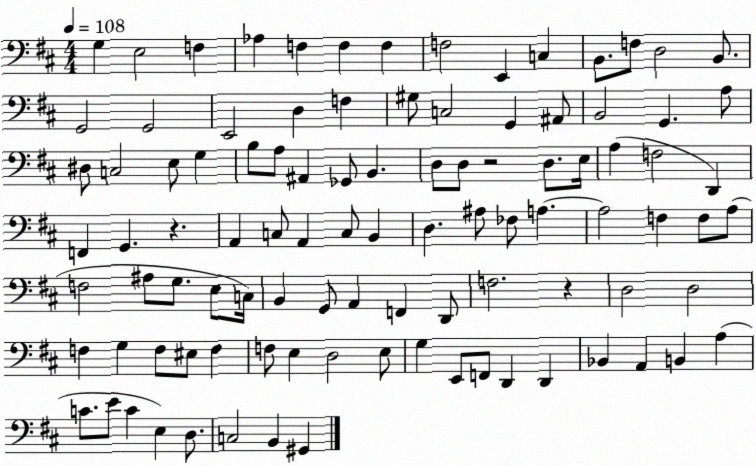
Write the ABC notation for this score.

X:1
T:
M:4/4
L:1/8
Q:1/4=108
K:D clef=bass
G,2 E,4 =F,2 | _A,2 =F,2 =F,2 =F,2 | =F,4 E,,2 =C,2 | B,,3/2 =F, D,4 B,,3/2 |
G,,4 G,,4 | E,,4 D,2 =F,2 | ^G, =C,4 =G,,2 ^A,, | B,,4 G,,3 A, |
^D, =C,4 E, G,2 | B, A, ^A,,2 _G,, B,,3 | D, D, z4 D,3/2 E,/2 | (A,2 =F,4 D,,2) |
=F,,2 G,,3 z3 | A,,2 =C, A,,2 =C, B,,2 | D,3 ^A, _F, =A,3- | A,4 =F,2 =F, (A, |
=F,4 ^A, G,3/2 E, =C,/2) | B,,2 G,, A,,2 =F,,2 D,, | =F,6 z2 | D,4 D,4 |
=F,2 G,2 =F, ^E, =F,2 | =F, E,2 D,4 E, | G,2 E,, =F,, D,,2 D,,2 | _B,,2 A,,2 =B,,2 (A,2 |
=C3/2 E =C2 E,2) D,3/2 | =C,4 B,,2 ^G,,2 |]